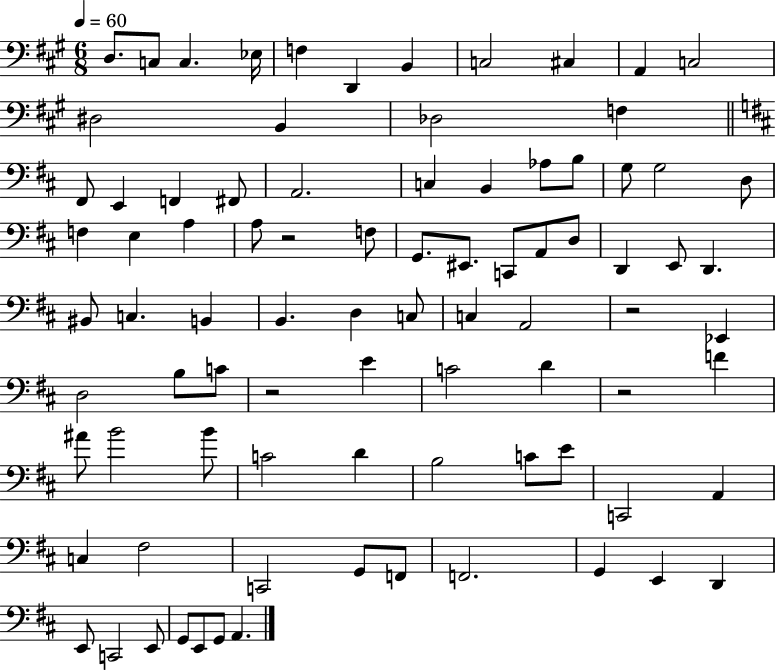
{
  \clef bass
  \numericTimeSignature
  \time 6/8
  \key a \major
  \tempo 4 = 60
  d8. c8 c4. ees16 | f4 d,4 b,4 | c2 cis4 | a,4 c2 | \break dis2 b,4 | des2 f4 | \bar "||" \break \key b \minor fis,8 e,4 f,4 fis,8 | a,2. | c4 b,4 aes8 b8 | g8 g2 d8 | \break f4 e4 a4 | a8 r2 f8 | g,8. eis,8. c,8 a,8 d8 | d,4 e,8 d,4. | \break bis,8 c4. b,4 | b,4. d4 c8 | c4 a,2 | r2 ees,4 | \break d2 b8 c'8 | r2 e'4 | c'2 d'4 | r2 f'4 | \break ais'8 b'2 b'8 | c'2 d'4 | b2 c'8 e'8 | c,2 a,4 | \break c4 fis2 | c,2 g,8 f,8 | f,2. | g,4 e,4 d,4 | \break e,8 c,2 e,8 | g,8 e,8 g,8 a,4. | \bar "|."
}